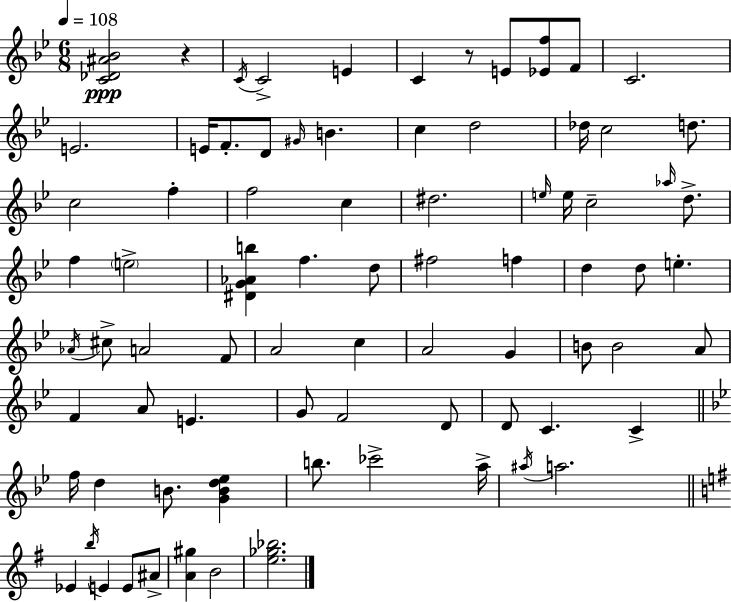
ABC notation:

X:1
T:
M:6/8
L:1/8
Q:1/4=108
K:Bb
!ppp![C_D^AB]4 z2 | {/C/2} !accent!C4 =E2 | C2 z =E [_Ef] F | C6 |
=E6 | =E/2 .F3/2 D {^G/2} =B3 | c2 d4 | _d/2 c4 =d3/2 |
c4 .f2 | f4 c2 | ^d6 | {=e/2} =e/2 !tenuto!c4 {_a/2} !accent!d3/2 |
f2 !accent!=e4 | [^DG_A=b]2 f3 =d | ^f4 =f2 | d2 d .=e3 |
{/_A/2} !accent!^c =A4 F | A4 c2 | A4 G2 | =B =B4 A |
F2 A =E3 | G F4 D | D C3 !accent!C2 ||
K:Gm
f/2 d2 =B3/2 [G=Bde]2 | =b3/2 !accent!_c'4 !accent!a/2 | {/^a/2} =a6 ||
K:G
_E2 {/b/2} =E2 =E !accent!^A | [A^g]2 B4 | [e_g_b]6 |]